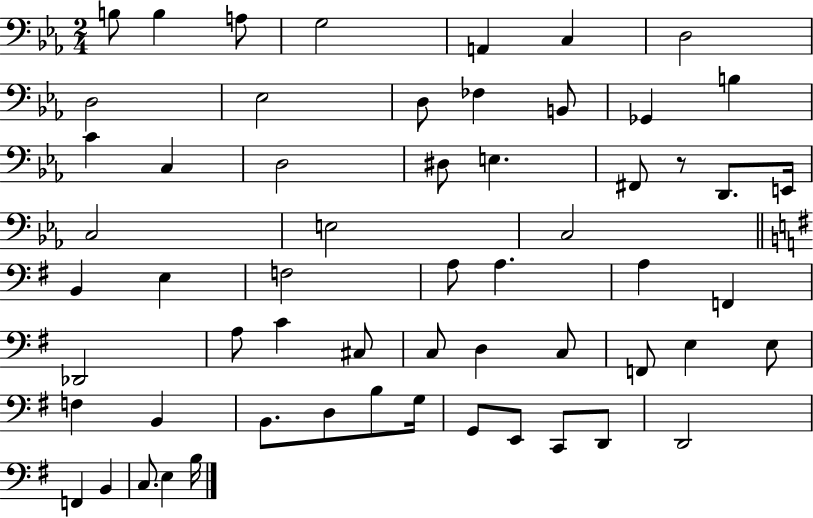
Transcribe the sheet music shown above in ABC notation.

X:1
T:
M:2/4
L:1/8
K:Eb clef=bass
=B, =B,2 =A, | G,4 | =A,,2 C,2 | D,4 |
D,4 | E,4 | D, _F,2 =B,, | _G,,2 =B,2 |
C2 C,2 | D,4 | ^D, =E,3 | ^F,, z D,,3/2 =E,,/2 |
C,4 | =E,4 | C,4 ||
K:G clef=bass
B,,2 E,2 | =F,4 | A, A,3 | A,2 =F,,2 |
_D,,4 | A, C2 ^C, | C, D,2 C, | =F,, E,2 E, |
=F,2 B,,2 | B,,3/2 D, B, G,/2 | G,, E,, C,, D,, | D,,4 |
=F,,2 B,,2 | C,3/2 E,2 B,/2 |]